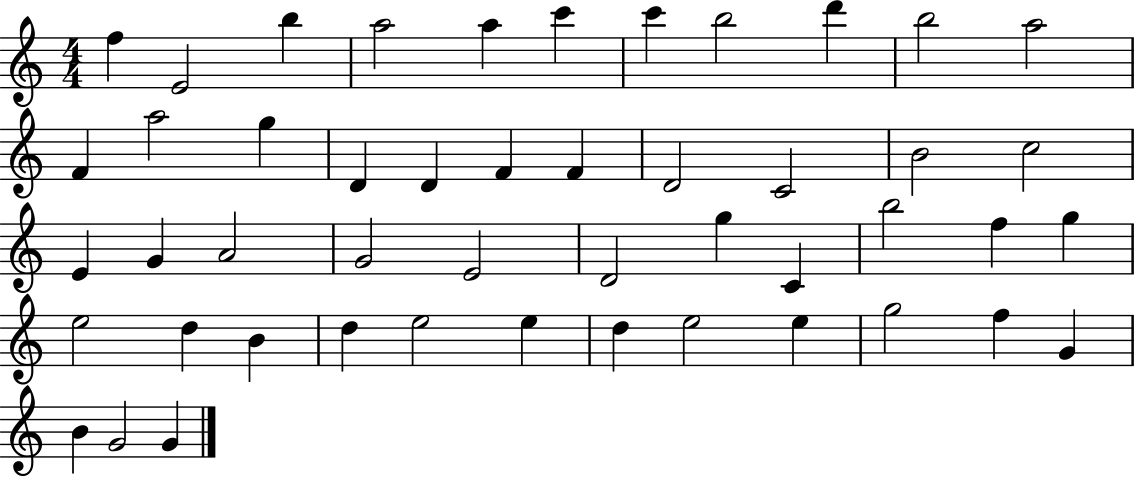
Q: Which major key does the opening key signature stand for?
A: C major